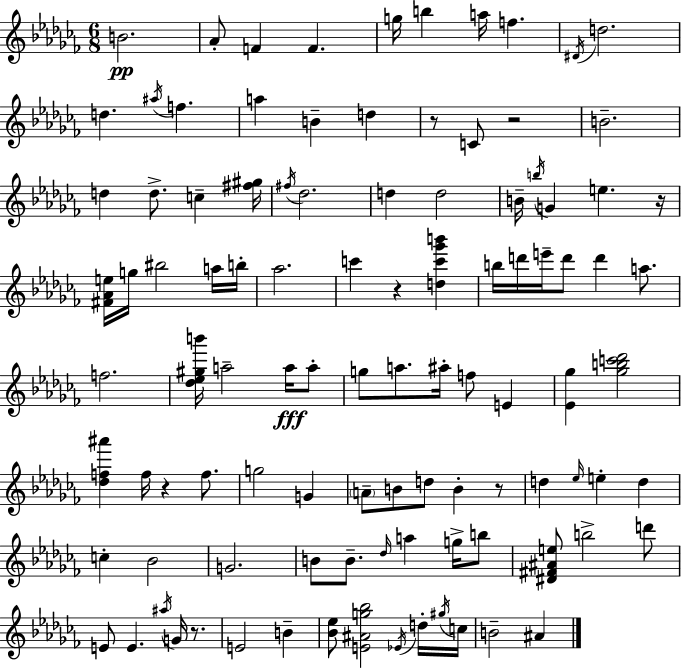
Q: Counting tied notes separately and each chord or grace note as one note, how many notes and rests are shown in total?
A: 102